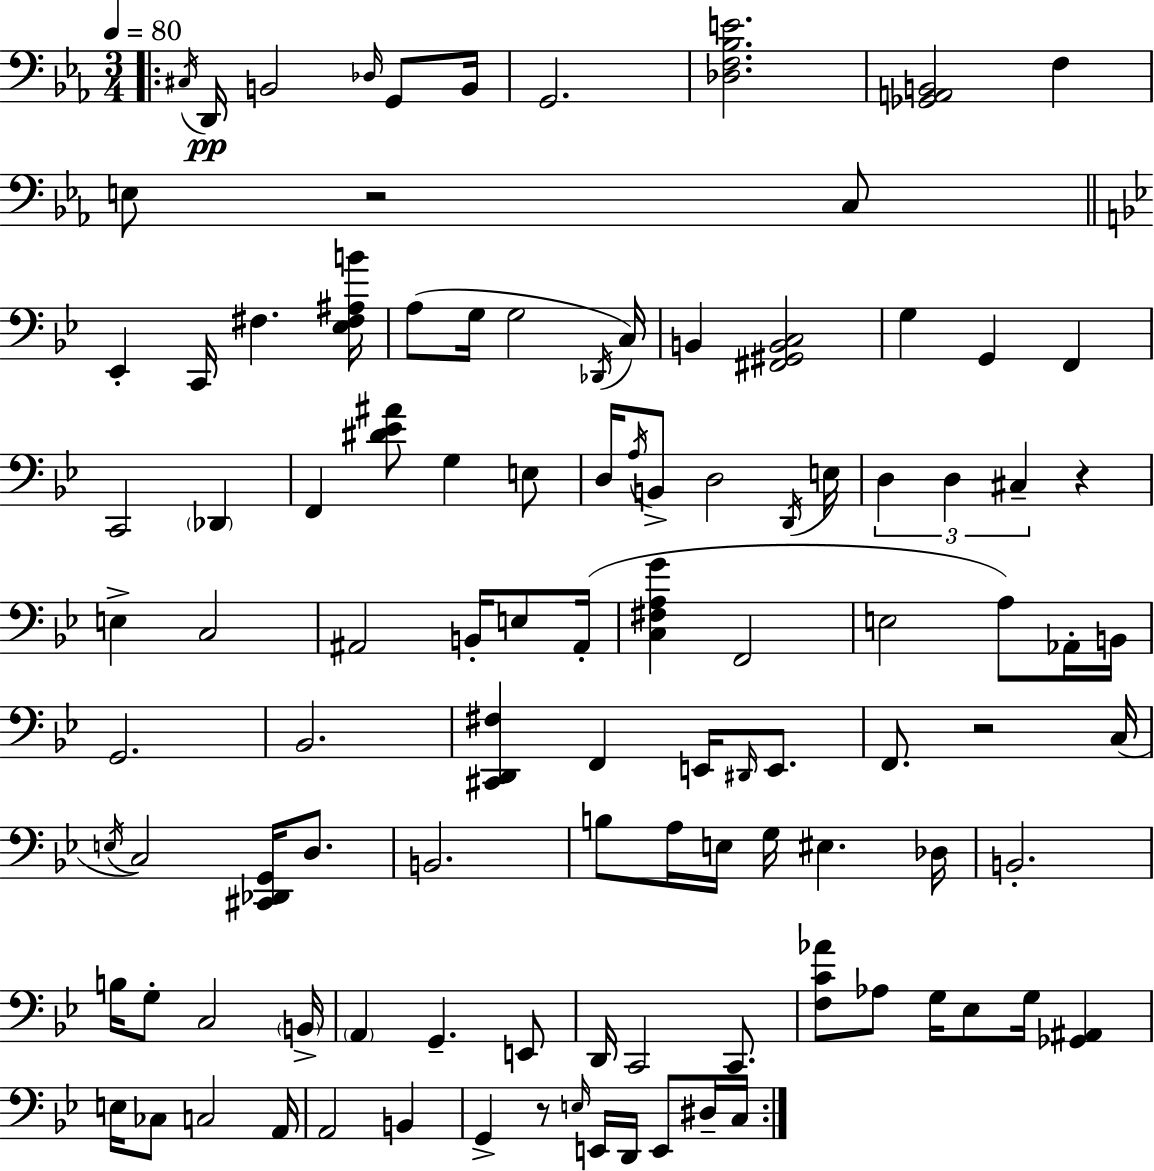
{C#3/s} D2/s B2/h {Db3/s} G2/e B2/s G2/h. [Db3,F3,Bb3,E4]/h. [Gb2,A2,B2]/h F3/q E3/e R/h C3/e Eb2/q C2/s F#3/q. [Eb3,F#3,A#3,B4]/s A3/e G3/s G3/h {Db2/s} C3/s B2/q [F#2,G#2,B2,C3]/h G3/q G2/q F2/q C2/h Db2/q F2/q [D#4,Eb4,A#4]/e G3/q E3/e D3/s {A3/s} B2/e D3/h {D2/s} E3/s 3(D3/q D3/q C#3/q) R/q E3/q C3/h A#2/h B2/s E3/e A#2/s [C3,F#3,A3,G4]/q F2/h E3/h A3/e Ab2/s B2/s G2/h. Bb2/h. [C#2,D2,F#3]/q F2/q E2/s {D#2/s} E2/e. F2/e. R/h C3/s {E3/s} C3/h [C#2,Db2,G2]/s D3/e. B2/h. B3/e A3/s E3/s G3/s E#3/q. Db3/s B2/h. B3/s G3/e C3/h B2/s A2/q G2/q. E2/e D2/s C2/h C2/e. [F3,C4,Ab4]/e Ab3/e G3/s Eb3/e G3/s [Gb2,A#2]/q E3/s Cb3/e C3/h A2/s A2/h B2/q G2/q R/e {E3/s} E2/s D2/s E2/e D#3/s C3/s